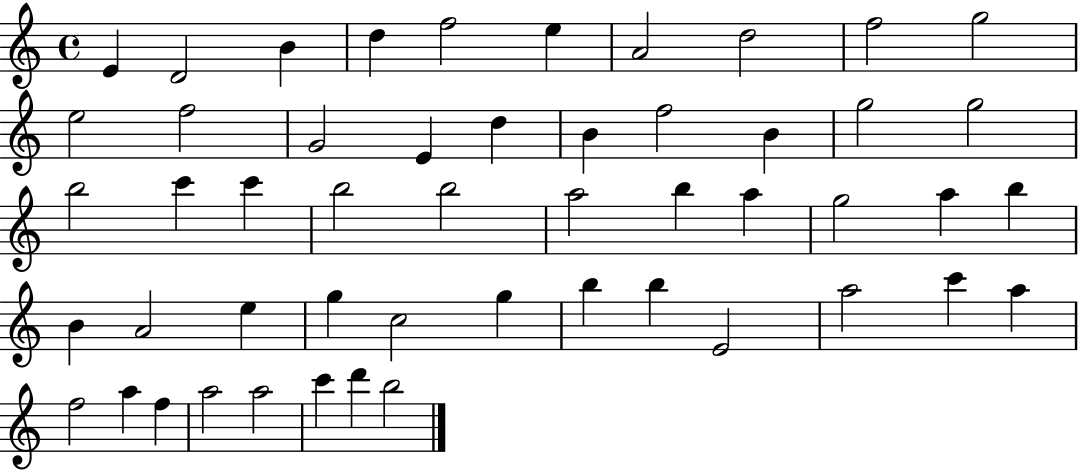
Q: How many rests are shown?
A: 0